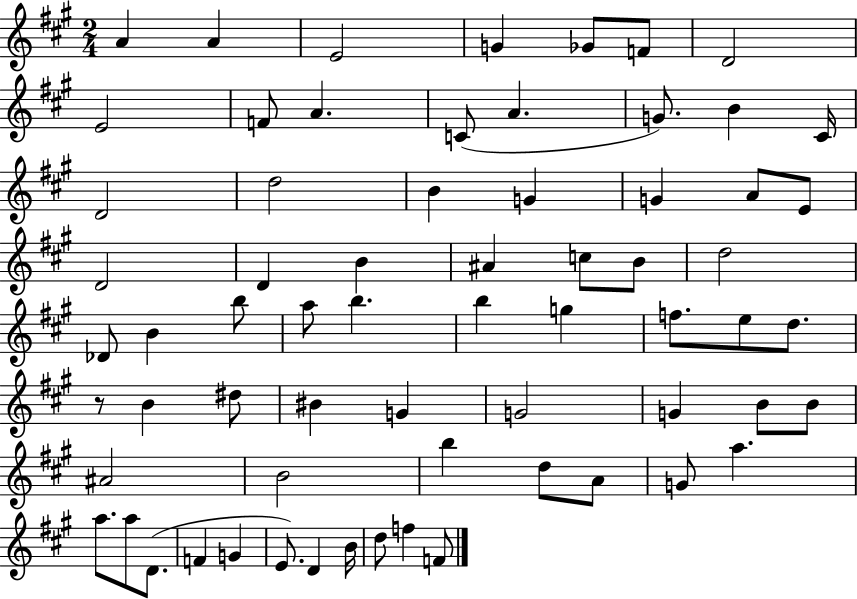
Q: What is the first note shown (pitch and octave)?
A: A4